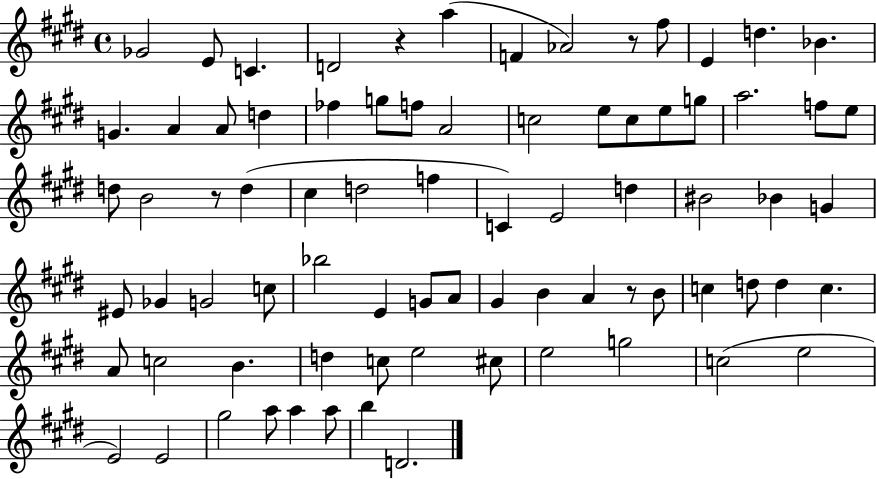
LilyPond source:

{
  \clef treble
  \time 4/4
  \defaultTimeSignature
  \key e \major
  ges'2 e'8 c'4. | d'2 r4 a''4( | f'4 aes'2) r8 fis''8 | e'4 d''4. bes'4. | \break g'4. a'4 a'8 d''4 | fes''4 g''8 f''8 a'2 | c''2 e''8 c''8 e''8 g''8 | a''2. f''8 e''8 | \break d''8 b'2 r8 d''4( | cis''4 d''2 f''4 | c'4) e'2 d''4 | bis'2 bes'4 g'4 | \break eis'8 ges'4 g'2 c''8 | bes''2 e'4 g'8 a'8 | gis'4 b'4 a'4 r8 b'8 | c''4 d''8 d''4 c''4. | \break a'8 c''2 b'4. | d''4 c''8 e''2 cis''8 | e''2 g''2 | c''2( e''2 | \break e'2) e'2 | gis''2 a''8 a''4 a''8 | b''4 d'2. | \bar "|."
}